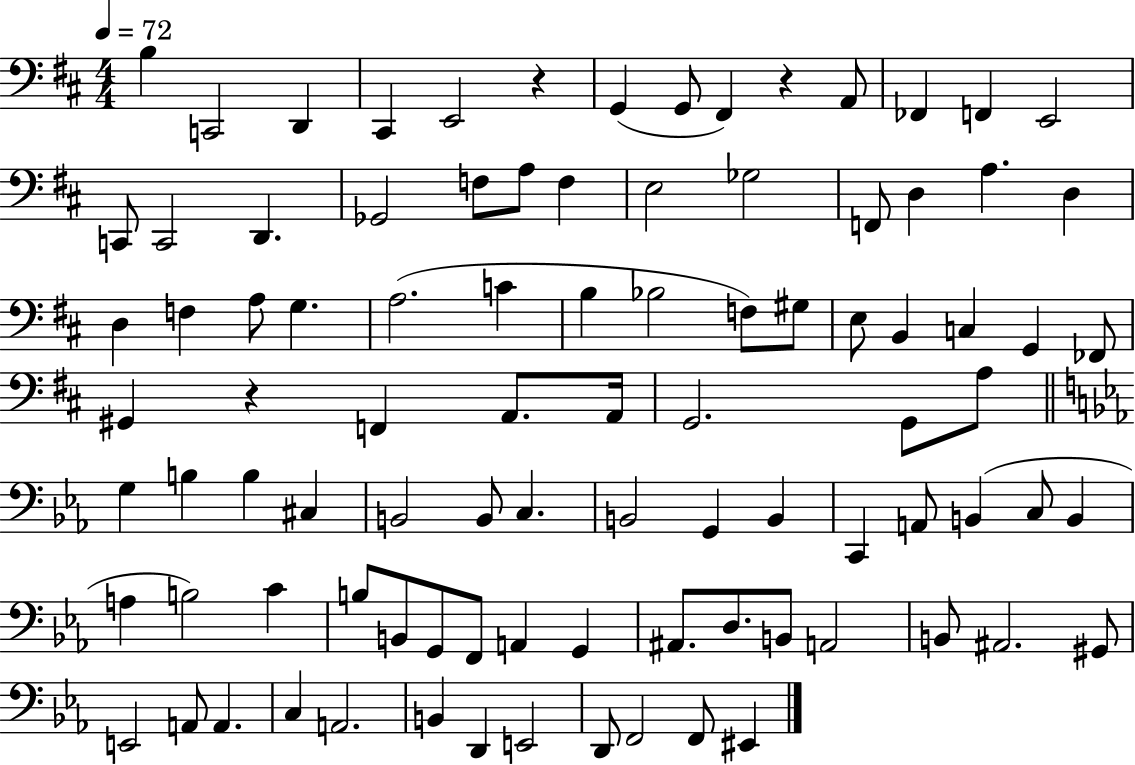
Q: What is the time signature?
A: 4/4